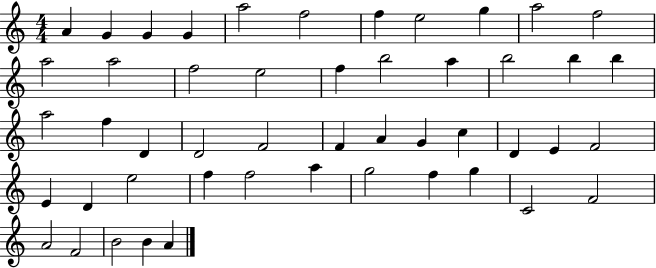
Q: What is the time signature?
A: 4/4